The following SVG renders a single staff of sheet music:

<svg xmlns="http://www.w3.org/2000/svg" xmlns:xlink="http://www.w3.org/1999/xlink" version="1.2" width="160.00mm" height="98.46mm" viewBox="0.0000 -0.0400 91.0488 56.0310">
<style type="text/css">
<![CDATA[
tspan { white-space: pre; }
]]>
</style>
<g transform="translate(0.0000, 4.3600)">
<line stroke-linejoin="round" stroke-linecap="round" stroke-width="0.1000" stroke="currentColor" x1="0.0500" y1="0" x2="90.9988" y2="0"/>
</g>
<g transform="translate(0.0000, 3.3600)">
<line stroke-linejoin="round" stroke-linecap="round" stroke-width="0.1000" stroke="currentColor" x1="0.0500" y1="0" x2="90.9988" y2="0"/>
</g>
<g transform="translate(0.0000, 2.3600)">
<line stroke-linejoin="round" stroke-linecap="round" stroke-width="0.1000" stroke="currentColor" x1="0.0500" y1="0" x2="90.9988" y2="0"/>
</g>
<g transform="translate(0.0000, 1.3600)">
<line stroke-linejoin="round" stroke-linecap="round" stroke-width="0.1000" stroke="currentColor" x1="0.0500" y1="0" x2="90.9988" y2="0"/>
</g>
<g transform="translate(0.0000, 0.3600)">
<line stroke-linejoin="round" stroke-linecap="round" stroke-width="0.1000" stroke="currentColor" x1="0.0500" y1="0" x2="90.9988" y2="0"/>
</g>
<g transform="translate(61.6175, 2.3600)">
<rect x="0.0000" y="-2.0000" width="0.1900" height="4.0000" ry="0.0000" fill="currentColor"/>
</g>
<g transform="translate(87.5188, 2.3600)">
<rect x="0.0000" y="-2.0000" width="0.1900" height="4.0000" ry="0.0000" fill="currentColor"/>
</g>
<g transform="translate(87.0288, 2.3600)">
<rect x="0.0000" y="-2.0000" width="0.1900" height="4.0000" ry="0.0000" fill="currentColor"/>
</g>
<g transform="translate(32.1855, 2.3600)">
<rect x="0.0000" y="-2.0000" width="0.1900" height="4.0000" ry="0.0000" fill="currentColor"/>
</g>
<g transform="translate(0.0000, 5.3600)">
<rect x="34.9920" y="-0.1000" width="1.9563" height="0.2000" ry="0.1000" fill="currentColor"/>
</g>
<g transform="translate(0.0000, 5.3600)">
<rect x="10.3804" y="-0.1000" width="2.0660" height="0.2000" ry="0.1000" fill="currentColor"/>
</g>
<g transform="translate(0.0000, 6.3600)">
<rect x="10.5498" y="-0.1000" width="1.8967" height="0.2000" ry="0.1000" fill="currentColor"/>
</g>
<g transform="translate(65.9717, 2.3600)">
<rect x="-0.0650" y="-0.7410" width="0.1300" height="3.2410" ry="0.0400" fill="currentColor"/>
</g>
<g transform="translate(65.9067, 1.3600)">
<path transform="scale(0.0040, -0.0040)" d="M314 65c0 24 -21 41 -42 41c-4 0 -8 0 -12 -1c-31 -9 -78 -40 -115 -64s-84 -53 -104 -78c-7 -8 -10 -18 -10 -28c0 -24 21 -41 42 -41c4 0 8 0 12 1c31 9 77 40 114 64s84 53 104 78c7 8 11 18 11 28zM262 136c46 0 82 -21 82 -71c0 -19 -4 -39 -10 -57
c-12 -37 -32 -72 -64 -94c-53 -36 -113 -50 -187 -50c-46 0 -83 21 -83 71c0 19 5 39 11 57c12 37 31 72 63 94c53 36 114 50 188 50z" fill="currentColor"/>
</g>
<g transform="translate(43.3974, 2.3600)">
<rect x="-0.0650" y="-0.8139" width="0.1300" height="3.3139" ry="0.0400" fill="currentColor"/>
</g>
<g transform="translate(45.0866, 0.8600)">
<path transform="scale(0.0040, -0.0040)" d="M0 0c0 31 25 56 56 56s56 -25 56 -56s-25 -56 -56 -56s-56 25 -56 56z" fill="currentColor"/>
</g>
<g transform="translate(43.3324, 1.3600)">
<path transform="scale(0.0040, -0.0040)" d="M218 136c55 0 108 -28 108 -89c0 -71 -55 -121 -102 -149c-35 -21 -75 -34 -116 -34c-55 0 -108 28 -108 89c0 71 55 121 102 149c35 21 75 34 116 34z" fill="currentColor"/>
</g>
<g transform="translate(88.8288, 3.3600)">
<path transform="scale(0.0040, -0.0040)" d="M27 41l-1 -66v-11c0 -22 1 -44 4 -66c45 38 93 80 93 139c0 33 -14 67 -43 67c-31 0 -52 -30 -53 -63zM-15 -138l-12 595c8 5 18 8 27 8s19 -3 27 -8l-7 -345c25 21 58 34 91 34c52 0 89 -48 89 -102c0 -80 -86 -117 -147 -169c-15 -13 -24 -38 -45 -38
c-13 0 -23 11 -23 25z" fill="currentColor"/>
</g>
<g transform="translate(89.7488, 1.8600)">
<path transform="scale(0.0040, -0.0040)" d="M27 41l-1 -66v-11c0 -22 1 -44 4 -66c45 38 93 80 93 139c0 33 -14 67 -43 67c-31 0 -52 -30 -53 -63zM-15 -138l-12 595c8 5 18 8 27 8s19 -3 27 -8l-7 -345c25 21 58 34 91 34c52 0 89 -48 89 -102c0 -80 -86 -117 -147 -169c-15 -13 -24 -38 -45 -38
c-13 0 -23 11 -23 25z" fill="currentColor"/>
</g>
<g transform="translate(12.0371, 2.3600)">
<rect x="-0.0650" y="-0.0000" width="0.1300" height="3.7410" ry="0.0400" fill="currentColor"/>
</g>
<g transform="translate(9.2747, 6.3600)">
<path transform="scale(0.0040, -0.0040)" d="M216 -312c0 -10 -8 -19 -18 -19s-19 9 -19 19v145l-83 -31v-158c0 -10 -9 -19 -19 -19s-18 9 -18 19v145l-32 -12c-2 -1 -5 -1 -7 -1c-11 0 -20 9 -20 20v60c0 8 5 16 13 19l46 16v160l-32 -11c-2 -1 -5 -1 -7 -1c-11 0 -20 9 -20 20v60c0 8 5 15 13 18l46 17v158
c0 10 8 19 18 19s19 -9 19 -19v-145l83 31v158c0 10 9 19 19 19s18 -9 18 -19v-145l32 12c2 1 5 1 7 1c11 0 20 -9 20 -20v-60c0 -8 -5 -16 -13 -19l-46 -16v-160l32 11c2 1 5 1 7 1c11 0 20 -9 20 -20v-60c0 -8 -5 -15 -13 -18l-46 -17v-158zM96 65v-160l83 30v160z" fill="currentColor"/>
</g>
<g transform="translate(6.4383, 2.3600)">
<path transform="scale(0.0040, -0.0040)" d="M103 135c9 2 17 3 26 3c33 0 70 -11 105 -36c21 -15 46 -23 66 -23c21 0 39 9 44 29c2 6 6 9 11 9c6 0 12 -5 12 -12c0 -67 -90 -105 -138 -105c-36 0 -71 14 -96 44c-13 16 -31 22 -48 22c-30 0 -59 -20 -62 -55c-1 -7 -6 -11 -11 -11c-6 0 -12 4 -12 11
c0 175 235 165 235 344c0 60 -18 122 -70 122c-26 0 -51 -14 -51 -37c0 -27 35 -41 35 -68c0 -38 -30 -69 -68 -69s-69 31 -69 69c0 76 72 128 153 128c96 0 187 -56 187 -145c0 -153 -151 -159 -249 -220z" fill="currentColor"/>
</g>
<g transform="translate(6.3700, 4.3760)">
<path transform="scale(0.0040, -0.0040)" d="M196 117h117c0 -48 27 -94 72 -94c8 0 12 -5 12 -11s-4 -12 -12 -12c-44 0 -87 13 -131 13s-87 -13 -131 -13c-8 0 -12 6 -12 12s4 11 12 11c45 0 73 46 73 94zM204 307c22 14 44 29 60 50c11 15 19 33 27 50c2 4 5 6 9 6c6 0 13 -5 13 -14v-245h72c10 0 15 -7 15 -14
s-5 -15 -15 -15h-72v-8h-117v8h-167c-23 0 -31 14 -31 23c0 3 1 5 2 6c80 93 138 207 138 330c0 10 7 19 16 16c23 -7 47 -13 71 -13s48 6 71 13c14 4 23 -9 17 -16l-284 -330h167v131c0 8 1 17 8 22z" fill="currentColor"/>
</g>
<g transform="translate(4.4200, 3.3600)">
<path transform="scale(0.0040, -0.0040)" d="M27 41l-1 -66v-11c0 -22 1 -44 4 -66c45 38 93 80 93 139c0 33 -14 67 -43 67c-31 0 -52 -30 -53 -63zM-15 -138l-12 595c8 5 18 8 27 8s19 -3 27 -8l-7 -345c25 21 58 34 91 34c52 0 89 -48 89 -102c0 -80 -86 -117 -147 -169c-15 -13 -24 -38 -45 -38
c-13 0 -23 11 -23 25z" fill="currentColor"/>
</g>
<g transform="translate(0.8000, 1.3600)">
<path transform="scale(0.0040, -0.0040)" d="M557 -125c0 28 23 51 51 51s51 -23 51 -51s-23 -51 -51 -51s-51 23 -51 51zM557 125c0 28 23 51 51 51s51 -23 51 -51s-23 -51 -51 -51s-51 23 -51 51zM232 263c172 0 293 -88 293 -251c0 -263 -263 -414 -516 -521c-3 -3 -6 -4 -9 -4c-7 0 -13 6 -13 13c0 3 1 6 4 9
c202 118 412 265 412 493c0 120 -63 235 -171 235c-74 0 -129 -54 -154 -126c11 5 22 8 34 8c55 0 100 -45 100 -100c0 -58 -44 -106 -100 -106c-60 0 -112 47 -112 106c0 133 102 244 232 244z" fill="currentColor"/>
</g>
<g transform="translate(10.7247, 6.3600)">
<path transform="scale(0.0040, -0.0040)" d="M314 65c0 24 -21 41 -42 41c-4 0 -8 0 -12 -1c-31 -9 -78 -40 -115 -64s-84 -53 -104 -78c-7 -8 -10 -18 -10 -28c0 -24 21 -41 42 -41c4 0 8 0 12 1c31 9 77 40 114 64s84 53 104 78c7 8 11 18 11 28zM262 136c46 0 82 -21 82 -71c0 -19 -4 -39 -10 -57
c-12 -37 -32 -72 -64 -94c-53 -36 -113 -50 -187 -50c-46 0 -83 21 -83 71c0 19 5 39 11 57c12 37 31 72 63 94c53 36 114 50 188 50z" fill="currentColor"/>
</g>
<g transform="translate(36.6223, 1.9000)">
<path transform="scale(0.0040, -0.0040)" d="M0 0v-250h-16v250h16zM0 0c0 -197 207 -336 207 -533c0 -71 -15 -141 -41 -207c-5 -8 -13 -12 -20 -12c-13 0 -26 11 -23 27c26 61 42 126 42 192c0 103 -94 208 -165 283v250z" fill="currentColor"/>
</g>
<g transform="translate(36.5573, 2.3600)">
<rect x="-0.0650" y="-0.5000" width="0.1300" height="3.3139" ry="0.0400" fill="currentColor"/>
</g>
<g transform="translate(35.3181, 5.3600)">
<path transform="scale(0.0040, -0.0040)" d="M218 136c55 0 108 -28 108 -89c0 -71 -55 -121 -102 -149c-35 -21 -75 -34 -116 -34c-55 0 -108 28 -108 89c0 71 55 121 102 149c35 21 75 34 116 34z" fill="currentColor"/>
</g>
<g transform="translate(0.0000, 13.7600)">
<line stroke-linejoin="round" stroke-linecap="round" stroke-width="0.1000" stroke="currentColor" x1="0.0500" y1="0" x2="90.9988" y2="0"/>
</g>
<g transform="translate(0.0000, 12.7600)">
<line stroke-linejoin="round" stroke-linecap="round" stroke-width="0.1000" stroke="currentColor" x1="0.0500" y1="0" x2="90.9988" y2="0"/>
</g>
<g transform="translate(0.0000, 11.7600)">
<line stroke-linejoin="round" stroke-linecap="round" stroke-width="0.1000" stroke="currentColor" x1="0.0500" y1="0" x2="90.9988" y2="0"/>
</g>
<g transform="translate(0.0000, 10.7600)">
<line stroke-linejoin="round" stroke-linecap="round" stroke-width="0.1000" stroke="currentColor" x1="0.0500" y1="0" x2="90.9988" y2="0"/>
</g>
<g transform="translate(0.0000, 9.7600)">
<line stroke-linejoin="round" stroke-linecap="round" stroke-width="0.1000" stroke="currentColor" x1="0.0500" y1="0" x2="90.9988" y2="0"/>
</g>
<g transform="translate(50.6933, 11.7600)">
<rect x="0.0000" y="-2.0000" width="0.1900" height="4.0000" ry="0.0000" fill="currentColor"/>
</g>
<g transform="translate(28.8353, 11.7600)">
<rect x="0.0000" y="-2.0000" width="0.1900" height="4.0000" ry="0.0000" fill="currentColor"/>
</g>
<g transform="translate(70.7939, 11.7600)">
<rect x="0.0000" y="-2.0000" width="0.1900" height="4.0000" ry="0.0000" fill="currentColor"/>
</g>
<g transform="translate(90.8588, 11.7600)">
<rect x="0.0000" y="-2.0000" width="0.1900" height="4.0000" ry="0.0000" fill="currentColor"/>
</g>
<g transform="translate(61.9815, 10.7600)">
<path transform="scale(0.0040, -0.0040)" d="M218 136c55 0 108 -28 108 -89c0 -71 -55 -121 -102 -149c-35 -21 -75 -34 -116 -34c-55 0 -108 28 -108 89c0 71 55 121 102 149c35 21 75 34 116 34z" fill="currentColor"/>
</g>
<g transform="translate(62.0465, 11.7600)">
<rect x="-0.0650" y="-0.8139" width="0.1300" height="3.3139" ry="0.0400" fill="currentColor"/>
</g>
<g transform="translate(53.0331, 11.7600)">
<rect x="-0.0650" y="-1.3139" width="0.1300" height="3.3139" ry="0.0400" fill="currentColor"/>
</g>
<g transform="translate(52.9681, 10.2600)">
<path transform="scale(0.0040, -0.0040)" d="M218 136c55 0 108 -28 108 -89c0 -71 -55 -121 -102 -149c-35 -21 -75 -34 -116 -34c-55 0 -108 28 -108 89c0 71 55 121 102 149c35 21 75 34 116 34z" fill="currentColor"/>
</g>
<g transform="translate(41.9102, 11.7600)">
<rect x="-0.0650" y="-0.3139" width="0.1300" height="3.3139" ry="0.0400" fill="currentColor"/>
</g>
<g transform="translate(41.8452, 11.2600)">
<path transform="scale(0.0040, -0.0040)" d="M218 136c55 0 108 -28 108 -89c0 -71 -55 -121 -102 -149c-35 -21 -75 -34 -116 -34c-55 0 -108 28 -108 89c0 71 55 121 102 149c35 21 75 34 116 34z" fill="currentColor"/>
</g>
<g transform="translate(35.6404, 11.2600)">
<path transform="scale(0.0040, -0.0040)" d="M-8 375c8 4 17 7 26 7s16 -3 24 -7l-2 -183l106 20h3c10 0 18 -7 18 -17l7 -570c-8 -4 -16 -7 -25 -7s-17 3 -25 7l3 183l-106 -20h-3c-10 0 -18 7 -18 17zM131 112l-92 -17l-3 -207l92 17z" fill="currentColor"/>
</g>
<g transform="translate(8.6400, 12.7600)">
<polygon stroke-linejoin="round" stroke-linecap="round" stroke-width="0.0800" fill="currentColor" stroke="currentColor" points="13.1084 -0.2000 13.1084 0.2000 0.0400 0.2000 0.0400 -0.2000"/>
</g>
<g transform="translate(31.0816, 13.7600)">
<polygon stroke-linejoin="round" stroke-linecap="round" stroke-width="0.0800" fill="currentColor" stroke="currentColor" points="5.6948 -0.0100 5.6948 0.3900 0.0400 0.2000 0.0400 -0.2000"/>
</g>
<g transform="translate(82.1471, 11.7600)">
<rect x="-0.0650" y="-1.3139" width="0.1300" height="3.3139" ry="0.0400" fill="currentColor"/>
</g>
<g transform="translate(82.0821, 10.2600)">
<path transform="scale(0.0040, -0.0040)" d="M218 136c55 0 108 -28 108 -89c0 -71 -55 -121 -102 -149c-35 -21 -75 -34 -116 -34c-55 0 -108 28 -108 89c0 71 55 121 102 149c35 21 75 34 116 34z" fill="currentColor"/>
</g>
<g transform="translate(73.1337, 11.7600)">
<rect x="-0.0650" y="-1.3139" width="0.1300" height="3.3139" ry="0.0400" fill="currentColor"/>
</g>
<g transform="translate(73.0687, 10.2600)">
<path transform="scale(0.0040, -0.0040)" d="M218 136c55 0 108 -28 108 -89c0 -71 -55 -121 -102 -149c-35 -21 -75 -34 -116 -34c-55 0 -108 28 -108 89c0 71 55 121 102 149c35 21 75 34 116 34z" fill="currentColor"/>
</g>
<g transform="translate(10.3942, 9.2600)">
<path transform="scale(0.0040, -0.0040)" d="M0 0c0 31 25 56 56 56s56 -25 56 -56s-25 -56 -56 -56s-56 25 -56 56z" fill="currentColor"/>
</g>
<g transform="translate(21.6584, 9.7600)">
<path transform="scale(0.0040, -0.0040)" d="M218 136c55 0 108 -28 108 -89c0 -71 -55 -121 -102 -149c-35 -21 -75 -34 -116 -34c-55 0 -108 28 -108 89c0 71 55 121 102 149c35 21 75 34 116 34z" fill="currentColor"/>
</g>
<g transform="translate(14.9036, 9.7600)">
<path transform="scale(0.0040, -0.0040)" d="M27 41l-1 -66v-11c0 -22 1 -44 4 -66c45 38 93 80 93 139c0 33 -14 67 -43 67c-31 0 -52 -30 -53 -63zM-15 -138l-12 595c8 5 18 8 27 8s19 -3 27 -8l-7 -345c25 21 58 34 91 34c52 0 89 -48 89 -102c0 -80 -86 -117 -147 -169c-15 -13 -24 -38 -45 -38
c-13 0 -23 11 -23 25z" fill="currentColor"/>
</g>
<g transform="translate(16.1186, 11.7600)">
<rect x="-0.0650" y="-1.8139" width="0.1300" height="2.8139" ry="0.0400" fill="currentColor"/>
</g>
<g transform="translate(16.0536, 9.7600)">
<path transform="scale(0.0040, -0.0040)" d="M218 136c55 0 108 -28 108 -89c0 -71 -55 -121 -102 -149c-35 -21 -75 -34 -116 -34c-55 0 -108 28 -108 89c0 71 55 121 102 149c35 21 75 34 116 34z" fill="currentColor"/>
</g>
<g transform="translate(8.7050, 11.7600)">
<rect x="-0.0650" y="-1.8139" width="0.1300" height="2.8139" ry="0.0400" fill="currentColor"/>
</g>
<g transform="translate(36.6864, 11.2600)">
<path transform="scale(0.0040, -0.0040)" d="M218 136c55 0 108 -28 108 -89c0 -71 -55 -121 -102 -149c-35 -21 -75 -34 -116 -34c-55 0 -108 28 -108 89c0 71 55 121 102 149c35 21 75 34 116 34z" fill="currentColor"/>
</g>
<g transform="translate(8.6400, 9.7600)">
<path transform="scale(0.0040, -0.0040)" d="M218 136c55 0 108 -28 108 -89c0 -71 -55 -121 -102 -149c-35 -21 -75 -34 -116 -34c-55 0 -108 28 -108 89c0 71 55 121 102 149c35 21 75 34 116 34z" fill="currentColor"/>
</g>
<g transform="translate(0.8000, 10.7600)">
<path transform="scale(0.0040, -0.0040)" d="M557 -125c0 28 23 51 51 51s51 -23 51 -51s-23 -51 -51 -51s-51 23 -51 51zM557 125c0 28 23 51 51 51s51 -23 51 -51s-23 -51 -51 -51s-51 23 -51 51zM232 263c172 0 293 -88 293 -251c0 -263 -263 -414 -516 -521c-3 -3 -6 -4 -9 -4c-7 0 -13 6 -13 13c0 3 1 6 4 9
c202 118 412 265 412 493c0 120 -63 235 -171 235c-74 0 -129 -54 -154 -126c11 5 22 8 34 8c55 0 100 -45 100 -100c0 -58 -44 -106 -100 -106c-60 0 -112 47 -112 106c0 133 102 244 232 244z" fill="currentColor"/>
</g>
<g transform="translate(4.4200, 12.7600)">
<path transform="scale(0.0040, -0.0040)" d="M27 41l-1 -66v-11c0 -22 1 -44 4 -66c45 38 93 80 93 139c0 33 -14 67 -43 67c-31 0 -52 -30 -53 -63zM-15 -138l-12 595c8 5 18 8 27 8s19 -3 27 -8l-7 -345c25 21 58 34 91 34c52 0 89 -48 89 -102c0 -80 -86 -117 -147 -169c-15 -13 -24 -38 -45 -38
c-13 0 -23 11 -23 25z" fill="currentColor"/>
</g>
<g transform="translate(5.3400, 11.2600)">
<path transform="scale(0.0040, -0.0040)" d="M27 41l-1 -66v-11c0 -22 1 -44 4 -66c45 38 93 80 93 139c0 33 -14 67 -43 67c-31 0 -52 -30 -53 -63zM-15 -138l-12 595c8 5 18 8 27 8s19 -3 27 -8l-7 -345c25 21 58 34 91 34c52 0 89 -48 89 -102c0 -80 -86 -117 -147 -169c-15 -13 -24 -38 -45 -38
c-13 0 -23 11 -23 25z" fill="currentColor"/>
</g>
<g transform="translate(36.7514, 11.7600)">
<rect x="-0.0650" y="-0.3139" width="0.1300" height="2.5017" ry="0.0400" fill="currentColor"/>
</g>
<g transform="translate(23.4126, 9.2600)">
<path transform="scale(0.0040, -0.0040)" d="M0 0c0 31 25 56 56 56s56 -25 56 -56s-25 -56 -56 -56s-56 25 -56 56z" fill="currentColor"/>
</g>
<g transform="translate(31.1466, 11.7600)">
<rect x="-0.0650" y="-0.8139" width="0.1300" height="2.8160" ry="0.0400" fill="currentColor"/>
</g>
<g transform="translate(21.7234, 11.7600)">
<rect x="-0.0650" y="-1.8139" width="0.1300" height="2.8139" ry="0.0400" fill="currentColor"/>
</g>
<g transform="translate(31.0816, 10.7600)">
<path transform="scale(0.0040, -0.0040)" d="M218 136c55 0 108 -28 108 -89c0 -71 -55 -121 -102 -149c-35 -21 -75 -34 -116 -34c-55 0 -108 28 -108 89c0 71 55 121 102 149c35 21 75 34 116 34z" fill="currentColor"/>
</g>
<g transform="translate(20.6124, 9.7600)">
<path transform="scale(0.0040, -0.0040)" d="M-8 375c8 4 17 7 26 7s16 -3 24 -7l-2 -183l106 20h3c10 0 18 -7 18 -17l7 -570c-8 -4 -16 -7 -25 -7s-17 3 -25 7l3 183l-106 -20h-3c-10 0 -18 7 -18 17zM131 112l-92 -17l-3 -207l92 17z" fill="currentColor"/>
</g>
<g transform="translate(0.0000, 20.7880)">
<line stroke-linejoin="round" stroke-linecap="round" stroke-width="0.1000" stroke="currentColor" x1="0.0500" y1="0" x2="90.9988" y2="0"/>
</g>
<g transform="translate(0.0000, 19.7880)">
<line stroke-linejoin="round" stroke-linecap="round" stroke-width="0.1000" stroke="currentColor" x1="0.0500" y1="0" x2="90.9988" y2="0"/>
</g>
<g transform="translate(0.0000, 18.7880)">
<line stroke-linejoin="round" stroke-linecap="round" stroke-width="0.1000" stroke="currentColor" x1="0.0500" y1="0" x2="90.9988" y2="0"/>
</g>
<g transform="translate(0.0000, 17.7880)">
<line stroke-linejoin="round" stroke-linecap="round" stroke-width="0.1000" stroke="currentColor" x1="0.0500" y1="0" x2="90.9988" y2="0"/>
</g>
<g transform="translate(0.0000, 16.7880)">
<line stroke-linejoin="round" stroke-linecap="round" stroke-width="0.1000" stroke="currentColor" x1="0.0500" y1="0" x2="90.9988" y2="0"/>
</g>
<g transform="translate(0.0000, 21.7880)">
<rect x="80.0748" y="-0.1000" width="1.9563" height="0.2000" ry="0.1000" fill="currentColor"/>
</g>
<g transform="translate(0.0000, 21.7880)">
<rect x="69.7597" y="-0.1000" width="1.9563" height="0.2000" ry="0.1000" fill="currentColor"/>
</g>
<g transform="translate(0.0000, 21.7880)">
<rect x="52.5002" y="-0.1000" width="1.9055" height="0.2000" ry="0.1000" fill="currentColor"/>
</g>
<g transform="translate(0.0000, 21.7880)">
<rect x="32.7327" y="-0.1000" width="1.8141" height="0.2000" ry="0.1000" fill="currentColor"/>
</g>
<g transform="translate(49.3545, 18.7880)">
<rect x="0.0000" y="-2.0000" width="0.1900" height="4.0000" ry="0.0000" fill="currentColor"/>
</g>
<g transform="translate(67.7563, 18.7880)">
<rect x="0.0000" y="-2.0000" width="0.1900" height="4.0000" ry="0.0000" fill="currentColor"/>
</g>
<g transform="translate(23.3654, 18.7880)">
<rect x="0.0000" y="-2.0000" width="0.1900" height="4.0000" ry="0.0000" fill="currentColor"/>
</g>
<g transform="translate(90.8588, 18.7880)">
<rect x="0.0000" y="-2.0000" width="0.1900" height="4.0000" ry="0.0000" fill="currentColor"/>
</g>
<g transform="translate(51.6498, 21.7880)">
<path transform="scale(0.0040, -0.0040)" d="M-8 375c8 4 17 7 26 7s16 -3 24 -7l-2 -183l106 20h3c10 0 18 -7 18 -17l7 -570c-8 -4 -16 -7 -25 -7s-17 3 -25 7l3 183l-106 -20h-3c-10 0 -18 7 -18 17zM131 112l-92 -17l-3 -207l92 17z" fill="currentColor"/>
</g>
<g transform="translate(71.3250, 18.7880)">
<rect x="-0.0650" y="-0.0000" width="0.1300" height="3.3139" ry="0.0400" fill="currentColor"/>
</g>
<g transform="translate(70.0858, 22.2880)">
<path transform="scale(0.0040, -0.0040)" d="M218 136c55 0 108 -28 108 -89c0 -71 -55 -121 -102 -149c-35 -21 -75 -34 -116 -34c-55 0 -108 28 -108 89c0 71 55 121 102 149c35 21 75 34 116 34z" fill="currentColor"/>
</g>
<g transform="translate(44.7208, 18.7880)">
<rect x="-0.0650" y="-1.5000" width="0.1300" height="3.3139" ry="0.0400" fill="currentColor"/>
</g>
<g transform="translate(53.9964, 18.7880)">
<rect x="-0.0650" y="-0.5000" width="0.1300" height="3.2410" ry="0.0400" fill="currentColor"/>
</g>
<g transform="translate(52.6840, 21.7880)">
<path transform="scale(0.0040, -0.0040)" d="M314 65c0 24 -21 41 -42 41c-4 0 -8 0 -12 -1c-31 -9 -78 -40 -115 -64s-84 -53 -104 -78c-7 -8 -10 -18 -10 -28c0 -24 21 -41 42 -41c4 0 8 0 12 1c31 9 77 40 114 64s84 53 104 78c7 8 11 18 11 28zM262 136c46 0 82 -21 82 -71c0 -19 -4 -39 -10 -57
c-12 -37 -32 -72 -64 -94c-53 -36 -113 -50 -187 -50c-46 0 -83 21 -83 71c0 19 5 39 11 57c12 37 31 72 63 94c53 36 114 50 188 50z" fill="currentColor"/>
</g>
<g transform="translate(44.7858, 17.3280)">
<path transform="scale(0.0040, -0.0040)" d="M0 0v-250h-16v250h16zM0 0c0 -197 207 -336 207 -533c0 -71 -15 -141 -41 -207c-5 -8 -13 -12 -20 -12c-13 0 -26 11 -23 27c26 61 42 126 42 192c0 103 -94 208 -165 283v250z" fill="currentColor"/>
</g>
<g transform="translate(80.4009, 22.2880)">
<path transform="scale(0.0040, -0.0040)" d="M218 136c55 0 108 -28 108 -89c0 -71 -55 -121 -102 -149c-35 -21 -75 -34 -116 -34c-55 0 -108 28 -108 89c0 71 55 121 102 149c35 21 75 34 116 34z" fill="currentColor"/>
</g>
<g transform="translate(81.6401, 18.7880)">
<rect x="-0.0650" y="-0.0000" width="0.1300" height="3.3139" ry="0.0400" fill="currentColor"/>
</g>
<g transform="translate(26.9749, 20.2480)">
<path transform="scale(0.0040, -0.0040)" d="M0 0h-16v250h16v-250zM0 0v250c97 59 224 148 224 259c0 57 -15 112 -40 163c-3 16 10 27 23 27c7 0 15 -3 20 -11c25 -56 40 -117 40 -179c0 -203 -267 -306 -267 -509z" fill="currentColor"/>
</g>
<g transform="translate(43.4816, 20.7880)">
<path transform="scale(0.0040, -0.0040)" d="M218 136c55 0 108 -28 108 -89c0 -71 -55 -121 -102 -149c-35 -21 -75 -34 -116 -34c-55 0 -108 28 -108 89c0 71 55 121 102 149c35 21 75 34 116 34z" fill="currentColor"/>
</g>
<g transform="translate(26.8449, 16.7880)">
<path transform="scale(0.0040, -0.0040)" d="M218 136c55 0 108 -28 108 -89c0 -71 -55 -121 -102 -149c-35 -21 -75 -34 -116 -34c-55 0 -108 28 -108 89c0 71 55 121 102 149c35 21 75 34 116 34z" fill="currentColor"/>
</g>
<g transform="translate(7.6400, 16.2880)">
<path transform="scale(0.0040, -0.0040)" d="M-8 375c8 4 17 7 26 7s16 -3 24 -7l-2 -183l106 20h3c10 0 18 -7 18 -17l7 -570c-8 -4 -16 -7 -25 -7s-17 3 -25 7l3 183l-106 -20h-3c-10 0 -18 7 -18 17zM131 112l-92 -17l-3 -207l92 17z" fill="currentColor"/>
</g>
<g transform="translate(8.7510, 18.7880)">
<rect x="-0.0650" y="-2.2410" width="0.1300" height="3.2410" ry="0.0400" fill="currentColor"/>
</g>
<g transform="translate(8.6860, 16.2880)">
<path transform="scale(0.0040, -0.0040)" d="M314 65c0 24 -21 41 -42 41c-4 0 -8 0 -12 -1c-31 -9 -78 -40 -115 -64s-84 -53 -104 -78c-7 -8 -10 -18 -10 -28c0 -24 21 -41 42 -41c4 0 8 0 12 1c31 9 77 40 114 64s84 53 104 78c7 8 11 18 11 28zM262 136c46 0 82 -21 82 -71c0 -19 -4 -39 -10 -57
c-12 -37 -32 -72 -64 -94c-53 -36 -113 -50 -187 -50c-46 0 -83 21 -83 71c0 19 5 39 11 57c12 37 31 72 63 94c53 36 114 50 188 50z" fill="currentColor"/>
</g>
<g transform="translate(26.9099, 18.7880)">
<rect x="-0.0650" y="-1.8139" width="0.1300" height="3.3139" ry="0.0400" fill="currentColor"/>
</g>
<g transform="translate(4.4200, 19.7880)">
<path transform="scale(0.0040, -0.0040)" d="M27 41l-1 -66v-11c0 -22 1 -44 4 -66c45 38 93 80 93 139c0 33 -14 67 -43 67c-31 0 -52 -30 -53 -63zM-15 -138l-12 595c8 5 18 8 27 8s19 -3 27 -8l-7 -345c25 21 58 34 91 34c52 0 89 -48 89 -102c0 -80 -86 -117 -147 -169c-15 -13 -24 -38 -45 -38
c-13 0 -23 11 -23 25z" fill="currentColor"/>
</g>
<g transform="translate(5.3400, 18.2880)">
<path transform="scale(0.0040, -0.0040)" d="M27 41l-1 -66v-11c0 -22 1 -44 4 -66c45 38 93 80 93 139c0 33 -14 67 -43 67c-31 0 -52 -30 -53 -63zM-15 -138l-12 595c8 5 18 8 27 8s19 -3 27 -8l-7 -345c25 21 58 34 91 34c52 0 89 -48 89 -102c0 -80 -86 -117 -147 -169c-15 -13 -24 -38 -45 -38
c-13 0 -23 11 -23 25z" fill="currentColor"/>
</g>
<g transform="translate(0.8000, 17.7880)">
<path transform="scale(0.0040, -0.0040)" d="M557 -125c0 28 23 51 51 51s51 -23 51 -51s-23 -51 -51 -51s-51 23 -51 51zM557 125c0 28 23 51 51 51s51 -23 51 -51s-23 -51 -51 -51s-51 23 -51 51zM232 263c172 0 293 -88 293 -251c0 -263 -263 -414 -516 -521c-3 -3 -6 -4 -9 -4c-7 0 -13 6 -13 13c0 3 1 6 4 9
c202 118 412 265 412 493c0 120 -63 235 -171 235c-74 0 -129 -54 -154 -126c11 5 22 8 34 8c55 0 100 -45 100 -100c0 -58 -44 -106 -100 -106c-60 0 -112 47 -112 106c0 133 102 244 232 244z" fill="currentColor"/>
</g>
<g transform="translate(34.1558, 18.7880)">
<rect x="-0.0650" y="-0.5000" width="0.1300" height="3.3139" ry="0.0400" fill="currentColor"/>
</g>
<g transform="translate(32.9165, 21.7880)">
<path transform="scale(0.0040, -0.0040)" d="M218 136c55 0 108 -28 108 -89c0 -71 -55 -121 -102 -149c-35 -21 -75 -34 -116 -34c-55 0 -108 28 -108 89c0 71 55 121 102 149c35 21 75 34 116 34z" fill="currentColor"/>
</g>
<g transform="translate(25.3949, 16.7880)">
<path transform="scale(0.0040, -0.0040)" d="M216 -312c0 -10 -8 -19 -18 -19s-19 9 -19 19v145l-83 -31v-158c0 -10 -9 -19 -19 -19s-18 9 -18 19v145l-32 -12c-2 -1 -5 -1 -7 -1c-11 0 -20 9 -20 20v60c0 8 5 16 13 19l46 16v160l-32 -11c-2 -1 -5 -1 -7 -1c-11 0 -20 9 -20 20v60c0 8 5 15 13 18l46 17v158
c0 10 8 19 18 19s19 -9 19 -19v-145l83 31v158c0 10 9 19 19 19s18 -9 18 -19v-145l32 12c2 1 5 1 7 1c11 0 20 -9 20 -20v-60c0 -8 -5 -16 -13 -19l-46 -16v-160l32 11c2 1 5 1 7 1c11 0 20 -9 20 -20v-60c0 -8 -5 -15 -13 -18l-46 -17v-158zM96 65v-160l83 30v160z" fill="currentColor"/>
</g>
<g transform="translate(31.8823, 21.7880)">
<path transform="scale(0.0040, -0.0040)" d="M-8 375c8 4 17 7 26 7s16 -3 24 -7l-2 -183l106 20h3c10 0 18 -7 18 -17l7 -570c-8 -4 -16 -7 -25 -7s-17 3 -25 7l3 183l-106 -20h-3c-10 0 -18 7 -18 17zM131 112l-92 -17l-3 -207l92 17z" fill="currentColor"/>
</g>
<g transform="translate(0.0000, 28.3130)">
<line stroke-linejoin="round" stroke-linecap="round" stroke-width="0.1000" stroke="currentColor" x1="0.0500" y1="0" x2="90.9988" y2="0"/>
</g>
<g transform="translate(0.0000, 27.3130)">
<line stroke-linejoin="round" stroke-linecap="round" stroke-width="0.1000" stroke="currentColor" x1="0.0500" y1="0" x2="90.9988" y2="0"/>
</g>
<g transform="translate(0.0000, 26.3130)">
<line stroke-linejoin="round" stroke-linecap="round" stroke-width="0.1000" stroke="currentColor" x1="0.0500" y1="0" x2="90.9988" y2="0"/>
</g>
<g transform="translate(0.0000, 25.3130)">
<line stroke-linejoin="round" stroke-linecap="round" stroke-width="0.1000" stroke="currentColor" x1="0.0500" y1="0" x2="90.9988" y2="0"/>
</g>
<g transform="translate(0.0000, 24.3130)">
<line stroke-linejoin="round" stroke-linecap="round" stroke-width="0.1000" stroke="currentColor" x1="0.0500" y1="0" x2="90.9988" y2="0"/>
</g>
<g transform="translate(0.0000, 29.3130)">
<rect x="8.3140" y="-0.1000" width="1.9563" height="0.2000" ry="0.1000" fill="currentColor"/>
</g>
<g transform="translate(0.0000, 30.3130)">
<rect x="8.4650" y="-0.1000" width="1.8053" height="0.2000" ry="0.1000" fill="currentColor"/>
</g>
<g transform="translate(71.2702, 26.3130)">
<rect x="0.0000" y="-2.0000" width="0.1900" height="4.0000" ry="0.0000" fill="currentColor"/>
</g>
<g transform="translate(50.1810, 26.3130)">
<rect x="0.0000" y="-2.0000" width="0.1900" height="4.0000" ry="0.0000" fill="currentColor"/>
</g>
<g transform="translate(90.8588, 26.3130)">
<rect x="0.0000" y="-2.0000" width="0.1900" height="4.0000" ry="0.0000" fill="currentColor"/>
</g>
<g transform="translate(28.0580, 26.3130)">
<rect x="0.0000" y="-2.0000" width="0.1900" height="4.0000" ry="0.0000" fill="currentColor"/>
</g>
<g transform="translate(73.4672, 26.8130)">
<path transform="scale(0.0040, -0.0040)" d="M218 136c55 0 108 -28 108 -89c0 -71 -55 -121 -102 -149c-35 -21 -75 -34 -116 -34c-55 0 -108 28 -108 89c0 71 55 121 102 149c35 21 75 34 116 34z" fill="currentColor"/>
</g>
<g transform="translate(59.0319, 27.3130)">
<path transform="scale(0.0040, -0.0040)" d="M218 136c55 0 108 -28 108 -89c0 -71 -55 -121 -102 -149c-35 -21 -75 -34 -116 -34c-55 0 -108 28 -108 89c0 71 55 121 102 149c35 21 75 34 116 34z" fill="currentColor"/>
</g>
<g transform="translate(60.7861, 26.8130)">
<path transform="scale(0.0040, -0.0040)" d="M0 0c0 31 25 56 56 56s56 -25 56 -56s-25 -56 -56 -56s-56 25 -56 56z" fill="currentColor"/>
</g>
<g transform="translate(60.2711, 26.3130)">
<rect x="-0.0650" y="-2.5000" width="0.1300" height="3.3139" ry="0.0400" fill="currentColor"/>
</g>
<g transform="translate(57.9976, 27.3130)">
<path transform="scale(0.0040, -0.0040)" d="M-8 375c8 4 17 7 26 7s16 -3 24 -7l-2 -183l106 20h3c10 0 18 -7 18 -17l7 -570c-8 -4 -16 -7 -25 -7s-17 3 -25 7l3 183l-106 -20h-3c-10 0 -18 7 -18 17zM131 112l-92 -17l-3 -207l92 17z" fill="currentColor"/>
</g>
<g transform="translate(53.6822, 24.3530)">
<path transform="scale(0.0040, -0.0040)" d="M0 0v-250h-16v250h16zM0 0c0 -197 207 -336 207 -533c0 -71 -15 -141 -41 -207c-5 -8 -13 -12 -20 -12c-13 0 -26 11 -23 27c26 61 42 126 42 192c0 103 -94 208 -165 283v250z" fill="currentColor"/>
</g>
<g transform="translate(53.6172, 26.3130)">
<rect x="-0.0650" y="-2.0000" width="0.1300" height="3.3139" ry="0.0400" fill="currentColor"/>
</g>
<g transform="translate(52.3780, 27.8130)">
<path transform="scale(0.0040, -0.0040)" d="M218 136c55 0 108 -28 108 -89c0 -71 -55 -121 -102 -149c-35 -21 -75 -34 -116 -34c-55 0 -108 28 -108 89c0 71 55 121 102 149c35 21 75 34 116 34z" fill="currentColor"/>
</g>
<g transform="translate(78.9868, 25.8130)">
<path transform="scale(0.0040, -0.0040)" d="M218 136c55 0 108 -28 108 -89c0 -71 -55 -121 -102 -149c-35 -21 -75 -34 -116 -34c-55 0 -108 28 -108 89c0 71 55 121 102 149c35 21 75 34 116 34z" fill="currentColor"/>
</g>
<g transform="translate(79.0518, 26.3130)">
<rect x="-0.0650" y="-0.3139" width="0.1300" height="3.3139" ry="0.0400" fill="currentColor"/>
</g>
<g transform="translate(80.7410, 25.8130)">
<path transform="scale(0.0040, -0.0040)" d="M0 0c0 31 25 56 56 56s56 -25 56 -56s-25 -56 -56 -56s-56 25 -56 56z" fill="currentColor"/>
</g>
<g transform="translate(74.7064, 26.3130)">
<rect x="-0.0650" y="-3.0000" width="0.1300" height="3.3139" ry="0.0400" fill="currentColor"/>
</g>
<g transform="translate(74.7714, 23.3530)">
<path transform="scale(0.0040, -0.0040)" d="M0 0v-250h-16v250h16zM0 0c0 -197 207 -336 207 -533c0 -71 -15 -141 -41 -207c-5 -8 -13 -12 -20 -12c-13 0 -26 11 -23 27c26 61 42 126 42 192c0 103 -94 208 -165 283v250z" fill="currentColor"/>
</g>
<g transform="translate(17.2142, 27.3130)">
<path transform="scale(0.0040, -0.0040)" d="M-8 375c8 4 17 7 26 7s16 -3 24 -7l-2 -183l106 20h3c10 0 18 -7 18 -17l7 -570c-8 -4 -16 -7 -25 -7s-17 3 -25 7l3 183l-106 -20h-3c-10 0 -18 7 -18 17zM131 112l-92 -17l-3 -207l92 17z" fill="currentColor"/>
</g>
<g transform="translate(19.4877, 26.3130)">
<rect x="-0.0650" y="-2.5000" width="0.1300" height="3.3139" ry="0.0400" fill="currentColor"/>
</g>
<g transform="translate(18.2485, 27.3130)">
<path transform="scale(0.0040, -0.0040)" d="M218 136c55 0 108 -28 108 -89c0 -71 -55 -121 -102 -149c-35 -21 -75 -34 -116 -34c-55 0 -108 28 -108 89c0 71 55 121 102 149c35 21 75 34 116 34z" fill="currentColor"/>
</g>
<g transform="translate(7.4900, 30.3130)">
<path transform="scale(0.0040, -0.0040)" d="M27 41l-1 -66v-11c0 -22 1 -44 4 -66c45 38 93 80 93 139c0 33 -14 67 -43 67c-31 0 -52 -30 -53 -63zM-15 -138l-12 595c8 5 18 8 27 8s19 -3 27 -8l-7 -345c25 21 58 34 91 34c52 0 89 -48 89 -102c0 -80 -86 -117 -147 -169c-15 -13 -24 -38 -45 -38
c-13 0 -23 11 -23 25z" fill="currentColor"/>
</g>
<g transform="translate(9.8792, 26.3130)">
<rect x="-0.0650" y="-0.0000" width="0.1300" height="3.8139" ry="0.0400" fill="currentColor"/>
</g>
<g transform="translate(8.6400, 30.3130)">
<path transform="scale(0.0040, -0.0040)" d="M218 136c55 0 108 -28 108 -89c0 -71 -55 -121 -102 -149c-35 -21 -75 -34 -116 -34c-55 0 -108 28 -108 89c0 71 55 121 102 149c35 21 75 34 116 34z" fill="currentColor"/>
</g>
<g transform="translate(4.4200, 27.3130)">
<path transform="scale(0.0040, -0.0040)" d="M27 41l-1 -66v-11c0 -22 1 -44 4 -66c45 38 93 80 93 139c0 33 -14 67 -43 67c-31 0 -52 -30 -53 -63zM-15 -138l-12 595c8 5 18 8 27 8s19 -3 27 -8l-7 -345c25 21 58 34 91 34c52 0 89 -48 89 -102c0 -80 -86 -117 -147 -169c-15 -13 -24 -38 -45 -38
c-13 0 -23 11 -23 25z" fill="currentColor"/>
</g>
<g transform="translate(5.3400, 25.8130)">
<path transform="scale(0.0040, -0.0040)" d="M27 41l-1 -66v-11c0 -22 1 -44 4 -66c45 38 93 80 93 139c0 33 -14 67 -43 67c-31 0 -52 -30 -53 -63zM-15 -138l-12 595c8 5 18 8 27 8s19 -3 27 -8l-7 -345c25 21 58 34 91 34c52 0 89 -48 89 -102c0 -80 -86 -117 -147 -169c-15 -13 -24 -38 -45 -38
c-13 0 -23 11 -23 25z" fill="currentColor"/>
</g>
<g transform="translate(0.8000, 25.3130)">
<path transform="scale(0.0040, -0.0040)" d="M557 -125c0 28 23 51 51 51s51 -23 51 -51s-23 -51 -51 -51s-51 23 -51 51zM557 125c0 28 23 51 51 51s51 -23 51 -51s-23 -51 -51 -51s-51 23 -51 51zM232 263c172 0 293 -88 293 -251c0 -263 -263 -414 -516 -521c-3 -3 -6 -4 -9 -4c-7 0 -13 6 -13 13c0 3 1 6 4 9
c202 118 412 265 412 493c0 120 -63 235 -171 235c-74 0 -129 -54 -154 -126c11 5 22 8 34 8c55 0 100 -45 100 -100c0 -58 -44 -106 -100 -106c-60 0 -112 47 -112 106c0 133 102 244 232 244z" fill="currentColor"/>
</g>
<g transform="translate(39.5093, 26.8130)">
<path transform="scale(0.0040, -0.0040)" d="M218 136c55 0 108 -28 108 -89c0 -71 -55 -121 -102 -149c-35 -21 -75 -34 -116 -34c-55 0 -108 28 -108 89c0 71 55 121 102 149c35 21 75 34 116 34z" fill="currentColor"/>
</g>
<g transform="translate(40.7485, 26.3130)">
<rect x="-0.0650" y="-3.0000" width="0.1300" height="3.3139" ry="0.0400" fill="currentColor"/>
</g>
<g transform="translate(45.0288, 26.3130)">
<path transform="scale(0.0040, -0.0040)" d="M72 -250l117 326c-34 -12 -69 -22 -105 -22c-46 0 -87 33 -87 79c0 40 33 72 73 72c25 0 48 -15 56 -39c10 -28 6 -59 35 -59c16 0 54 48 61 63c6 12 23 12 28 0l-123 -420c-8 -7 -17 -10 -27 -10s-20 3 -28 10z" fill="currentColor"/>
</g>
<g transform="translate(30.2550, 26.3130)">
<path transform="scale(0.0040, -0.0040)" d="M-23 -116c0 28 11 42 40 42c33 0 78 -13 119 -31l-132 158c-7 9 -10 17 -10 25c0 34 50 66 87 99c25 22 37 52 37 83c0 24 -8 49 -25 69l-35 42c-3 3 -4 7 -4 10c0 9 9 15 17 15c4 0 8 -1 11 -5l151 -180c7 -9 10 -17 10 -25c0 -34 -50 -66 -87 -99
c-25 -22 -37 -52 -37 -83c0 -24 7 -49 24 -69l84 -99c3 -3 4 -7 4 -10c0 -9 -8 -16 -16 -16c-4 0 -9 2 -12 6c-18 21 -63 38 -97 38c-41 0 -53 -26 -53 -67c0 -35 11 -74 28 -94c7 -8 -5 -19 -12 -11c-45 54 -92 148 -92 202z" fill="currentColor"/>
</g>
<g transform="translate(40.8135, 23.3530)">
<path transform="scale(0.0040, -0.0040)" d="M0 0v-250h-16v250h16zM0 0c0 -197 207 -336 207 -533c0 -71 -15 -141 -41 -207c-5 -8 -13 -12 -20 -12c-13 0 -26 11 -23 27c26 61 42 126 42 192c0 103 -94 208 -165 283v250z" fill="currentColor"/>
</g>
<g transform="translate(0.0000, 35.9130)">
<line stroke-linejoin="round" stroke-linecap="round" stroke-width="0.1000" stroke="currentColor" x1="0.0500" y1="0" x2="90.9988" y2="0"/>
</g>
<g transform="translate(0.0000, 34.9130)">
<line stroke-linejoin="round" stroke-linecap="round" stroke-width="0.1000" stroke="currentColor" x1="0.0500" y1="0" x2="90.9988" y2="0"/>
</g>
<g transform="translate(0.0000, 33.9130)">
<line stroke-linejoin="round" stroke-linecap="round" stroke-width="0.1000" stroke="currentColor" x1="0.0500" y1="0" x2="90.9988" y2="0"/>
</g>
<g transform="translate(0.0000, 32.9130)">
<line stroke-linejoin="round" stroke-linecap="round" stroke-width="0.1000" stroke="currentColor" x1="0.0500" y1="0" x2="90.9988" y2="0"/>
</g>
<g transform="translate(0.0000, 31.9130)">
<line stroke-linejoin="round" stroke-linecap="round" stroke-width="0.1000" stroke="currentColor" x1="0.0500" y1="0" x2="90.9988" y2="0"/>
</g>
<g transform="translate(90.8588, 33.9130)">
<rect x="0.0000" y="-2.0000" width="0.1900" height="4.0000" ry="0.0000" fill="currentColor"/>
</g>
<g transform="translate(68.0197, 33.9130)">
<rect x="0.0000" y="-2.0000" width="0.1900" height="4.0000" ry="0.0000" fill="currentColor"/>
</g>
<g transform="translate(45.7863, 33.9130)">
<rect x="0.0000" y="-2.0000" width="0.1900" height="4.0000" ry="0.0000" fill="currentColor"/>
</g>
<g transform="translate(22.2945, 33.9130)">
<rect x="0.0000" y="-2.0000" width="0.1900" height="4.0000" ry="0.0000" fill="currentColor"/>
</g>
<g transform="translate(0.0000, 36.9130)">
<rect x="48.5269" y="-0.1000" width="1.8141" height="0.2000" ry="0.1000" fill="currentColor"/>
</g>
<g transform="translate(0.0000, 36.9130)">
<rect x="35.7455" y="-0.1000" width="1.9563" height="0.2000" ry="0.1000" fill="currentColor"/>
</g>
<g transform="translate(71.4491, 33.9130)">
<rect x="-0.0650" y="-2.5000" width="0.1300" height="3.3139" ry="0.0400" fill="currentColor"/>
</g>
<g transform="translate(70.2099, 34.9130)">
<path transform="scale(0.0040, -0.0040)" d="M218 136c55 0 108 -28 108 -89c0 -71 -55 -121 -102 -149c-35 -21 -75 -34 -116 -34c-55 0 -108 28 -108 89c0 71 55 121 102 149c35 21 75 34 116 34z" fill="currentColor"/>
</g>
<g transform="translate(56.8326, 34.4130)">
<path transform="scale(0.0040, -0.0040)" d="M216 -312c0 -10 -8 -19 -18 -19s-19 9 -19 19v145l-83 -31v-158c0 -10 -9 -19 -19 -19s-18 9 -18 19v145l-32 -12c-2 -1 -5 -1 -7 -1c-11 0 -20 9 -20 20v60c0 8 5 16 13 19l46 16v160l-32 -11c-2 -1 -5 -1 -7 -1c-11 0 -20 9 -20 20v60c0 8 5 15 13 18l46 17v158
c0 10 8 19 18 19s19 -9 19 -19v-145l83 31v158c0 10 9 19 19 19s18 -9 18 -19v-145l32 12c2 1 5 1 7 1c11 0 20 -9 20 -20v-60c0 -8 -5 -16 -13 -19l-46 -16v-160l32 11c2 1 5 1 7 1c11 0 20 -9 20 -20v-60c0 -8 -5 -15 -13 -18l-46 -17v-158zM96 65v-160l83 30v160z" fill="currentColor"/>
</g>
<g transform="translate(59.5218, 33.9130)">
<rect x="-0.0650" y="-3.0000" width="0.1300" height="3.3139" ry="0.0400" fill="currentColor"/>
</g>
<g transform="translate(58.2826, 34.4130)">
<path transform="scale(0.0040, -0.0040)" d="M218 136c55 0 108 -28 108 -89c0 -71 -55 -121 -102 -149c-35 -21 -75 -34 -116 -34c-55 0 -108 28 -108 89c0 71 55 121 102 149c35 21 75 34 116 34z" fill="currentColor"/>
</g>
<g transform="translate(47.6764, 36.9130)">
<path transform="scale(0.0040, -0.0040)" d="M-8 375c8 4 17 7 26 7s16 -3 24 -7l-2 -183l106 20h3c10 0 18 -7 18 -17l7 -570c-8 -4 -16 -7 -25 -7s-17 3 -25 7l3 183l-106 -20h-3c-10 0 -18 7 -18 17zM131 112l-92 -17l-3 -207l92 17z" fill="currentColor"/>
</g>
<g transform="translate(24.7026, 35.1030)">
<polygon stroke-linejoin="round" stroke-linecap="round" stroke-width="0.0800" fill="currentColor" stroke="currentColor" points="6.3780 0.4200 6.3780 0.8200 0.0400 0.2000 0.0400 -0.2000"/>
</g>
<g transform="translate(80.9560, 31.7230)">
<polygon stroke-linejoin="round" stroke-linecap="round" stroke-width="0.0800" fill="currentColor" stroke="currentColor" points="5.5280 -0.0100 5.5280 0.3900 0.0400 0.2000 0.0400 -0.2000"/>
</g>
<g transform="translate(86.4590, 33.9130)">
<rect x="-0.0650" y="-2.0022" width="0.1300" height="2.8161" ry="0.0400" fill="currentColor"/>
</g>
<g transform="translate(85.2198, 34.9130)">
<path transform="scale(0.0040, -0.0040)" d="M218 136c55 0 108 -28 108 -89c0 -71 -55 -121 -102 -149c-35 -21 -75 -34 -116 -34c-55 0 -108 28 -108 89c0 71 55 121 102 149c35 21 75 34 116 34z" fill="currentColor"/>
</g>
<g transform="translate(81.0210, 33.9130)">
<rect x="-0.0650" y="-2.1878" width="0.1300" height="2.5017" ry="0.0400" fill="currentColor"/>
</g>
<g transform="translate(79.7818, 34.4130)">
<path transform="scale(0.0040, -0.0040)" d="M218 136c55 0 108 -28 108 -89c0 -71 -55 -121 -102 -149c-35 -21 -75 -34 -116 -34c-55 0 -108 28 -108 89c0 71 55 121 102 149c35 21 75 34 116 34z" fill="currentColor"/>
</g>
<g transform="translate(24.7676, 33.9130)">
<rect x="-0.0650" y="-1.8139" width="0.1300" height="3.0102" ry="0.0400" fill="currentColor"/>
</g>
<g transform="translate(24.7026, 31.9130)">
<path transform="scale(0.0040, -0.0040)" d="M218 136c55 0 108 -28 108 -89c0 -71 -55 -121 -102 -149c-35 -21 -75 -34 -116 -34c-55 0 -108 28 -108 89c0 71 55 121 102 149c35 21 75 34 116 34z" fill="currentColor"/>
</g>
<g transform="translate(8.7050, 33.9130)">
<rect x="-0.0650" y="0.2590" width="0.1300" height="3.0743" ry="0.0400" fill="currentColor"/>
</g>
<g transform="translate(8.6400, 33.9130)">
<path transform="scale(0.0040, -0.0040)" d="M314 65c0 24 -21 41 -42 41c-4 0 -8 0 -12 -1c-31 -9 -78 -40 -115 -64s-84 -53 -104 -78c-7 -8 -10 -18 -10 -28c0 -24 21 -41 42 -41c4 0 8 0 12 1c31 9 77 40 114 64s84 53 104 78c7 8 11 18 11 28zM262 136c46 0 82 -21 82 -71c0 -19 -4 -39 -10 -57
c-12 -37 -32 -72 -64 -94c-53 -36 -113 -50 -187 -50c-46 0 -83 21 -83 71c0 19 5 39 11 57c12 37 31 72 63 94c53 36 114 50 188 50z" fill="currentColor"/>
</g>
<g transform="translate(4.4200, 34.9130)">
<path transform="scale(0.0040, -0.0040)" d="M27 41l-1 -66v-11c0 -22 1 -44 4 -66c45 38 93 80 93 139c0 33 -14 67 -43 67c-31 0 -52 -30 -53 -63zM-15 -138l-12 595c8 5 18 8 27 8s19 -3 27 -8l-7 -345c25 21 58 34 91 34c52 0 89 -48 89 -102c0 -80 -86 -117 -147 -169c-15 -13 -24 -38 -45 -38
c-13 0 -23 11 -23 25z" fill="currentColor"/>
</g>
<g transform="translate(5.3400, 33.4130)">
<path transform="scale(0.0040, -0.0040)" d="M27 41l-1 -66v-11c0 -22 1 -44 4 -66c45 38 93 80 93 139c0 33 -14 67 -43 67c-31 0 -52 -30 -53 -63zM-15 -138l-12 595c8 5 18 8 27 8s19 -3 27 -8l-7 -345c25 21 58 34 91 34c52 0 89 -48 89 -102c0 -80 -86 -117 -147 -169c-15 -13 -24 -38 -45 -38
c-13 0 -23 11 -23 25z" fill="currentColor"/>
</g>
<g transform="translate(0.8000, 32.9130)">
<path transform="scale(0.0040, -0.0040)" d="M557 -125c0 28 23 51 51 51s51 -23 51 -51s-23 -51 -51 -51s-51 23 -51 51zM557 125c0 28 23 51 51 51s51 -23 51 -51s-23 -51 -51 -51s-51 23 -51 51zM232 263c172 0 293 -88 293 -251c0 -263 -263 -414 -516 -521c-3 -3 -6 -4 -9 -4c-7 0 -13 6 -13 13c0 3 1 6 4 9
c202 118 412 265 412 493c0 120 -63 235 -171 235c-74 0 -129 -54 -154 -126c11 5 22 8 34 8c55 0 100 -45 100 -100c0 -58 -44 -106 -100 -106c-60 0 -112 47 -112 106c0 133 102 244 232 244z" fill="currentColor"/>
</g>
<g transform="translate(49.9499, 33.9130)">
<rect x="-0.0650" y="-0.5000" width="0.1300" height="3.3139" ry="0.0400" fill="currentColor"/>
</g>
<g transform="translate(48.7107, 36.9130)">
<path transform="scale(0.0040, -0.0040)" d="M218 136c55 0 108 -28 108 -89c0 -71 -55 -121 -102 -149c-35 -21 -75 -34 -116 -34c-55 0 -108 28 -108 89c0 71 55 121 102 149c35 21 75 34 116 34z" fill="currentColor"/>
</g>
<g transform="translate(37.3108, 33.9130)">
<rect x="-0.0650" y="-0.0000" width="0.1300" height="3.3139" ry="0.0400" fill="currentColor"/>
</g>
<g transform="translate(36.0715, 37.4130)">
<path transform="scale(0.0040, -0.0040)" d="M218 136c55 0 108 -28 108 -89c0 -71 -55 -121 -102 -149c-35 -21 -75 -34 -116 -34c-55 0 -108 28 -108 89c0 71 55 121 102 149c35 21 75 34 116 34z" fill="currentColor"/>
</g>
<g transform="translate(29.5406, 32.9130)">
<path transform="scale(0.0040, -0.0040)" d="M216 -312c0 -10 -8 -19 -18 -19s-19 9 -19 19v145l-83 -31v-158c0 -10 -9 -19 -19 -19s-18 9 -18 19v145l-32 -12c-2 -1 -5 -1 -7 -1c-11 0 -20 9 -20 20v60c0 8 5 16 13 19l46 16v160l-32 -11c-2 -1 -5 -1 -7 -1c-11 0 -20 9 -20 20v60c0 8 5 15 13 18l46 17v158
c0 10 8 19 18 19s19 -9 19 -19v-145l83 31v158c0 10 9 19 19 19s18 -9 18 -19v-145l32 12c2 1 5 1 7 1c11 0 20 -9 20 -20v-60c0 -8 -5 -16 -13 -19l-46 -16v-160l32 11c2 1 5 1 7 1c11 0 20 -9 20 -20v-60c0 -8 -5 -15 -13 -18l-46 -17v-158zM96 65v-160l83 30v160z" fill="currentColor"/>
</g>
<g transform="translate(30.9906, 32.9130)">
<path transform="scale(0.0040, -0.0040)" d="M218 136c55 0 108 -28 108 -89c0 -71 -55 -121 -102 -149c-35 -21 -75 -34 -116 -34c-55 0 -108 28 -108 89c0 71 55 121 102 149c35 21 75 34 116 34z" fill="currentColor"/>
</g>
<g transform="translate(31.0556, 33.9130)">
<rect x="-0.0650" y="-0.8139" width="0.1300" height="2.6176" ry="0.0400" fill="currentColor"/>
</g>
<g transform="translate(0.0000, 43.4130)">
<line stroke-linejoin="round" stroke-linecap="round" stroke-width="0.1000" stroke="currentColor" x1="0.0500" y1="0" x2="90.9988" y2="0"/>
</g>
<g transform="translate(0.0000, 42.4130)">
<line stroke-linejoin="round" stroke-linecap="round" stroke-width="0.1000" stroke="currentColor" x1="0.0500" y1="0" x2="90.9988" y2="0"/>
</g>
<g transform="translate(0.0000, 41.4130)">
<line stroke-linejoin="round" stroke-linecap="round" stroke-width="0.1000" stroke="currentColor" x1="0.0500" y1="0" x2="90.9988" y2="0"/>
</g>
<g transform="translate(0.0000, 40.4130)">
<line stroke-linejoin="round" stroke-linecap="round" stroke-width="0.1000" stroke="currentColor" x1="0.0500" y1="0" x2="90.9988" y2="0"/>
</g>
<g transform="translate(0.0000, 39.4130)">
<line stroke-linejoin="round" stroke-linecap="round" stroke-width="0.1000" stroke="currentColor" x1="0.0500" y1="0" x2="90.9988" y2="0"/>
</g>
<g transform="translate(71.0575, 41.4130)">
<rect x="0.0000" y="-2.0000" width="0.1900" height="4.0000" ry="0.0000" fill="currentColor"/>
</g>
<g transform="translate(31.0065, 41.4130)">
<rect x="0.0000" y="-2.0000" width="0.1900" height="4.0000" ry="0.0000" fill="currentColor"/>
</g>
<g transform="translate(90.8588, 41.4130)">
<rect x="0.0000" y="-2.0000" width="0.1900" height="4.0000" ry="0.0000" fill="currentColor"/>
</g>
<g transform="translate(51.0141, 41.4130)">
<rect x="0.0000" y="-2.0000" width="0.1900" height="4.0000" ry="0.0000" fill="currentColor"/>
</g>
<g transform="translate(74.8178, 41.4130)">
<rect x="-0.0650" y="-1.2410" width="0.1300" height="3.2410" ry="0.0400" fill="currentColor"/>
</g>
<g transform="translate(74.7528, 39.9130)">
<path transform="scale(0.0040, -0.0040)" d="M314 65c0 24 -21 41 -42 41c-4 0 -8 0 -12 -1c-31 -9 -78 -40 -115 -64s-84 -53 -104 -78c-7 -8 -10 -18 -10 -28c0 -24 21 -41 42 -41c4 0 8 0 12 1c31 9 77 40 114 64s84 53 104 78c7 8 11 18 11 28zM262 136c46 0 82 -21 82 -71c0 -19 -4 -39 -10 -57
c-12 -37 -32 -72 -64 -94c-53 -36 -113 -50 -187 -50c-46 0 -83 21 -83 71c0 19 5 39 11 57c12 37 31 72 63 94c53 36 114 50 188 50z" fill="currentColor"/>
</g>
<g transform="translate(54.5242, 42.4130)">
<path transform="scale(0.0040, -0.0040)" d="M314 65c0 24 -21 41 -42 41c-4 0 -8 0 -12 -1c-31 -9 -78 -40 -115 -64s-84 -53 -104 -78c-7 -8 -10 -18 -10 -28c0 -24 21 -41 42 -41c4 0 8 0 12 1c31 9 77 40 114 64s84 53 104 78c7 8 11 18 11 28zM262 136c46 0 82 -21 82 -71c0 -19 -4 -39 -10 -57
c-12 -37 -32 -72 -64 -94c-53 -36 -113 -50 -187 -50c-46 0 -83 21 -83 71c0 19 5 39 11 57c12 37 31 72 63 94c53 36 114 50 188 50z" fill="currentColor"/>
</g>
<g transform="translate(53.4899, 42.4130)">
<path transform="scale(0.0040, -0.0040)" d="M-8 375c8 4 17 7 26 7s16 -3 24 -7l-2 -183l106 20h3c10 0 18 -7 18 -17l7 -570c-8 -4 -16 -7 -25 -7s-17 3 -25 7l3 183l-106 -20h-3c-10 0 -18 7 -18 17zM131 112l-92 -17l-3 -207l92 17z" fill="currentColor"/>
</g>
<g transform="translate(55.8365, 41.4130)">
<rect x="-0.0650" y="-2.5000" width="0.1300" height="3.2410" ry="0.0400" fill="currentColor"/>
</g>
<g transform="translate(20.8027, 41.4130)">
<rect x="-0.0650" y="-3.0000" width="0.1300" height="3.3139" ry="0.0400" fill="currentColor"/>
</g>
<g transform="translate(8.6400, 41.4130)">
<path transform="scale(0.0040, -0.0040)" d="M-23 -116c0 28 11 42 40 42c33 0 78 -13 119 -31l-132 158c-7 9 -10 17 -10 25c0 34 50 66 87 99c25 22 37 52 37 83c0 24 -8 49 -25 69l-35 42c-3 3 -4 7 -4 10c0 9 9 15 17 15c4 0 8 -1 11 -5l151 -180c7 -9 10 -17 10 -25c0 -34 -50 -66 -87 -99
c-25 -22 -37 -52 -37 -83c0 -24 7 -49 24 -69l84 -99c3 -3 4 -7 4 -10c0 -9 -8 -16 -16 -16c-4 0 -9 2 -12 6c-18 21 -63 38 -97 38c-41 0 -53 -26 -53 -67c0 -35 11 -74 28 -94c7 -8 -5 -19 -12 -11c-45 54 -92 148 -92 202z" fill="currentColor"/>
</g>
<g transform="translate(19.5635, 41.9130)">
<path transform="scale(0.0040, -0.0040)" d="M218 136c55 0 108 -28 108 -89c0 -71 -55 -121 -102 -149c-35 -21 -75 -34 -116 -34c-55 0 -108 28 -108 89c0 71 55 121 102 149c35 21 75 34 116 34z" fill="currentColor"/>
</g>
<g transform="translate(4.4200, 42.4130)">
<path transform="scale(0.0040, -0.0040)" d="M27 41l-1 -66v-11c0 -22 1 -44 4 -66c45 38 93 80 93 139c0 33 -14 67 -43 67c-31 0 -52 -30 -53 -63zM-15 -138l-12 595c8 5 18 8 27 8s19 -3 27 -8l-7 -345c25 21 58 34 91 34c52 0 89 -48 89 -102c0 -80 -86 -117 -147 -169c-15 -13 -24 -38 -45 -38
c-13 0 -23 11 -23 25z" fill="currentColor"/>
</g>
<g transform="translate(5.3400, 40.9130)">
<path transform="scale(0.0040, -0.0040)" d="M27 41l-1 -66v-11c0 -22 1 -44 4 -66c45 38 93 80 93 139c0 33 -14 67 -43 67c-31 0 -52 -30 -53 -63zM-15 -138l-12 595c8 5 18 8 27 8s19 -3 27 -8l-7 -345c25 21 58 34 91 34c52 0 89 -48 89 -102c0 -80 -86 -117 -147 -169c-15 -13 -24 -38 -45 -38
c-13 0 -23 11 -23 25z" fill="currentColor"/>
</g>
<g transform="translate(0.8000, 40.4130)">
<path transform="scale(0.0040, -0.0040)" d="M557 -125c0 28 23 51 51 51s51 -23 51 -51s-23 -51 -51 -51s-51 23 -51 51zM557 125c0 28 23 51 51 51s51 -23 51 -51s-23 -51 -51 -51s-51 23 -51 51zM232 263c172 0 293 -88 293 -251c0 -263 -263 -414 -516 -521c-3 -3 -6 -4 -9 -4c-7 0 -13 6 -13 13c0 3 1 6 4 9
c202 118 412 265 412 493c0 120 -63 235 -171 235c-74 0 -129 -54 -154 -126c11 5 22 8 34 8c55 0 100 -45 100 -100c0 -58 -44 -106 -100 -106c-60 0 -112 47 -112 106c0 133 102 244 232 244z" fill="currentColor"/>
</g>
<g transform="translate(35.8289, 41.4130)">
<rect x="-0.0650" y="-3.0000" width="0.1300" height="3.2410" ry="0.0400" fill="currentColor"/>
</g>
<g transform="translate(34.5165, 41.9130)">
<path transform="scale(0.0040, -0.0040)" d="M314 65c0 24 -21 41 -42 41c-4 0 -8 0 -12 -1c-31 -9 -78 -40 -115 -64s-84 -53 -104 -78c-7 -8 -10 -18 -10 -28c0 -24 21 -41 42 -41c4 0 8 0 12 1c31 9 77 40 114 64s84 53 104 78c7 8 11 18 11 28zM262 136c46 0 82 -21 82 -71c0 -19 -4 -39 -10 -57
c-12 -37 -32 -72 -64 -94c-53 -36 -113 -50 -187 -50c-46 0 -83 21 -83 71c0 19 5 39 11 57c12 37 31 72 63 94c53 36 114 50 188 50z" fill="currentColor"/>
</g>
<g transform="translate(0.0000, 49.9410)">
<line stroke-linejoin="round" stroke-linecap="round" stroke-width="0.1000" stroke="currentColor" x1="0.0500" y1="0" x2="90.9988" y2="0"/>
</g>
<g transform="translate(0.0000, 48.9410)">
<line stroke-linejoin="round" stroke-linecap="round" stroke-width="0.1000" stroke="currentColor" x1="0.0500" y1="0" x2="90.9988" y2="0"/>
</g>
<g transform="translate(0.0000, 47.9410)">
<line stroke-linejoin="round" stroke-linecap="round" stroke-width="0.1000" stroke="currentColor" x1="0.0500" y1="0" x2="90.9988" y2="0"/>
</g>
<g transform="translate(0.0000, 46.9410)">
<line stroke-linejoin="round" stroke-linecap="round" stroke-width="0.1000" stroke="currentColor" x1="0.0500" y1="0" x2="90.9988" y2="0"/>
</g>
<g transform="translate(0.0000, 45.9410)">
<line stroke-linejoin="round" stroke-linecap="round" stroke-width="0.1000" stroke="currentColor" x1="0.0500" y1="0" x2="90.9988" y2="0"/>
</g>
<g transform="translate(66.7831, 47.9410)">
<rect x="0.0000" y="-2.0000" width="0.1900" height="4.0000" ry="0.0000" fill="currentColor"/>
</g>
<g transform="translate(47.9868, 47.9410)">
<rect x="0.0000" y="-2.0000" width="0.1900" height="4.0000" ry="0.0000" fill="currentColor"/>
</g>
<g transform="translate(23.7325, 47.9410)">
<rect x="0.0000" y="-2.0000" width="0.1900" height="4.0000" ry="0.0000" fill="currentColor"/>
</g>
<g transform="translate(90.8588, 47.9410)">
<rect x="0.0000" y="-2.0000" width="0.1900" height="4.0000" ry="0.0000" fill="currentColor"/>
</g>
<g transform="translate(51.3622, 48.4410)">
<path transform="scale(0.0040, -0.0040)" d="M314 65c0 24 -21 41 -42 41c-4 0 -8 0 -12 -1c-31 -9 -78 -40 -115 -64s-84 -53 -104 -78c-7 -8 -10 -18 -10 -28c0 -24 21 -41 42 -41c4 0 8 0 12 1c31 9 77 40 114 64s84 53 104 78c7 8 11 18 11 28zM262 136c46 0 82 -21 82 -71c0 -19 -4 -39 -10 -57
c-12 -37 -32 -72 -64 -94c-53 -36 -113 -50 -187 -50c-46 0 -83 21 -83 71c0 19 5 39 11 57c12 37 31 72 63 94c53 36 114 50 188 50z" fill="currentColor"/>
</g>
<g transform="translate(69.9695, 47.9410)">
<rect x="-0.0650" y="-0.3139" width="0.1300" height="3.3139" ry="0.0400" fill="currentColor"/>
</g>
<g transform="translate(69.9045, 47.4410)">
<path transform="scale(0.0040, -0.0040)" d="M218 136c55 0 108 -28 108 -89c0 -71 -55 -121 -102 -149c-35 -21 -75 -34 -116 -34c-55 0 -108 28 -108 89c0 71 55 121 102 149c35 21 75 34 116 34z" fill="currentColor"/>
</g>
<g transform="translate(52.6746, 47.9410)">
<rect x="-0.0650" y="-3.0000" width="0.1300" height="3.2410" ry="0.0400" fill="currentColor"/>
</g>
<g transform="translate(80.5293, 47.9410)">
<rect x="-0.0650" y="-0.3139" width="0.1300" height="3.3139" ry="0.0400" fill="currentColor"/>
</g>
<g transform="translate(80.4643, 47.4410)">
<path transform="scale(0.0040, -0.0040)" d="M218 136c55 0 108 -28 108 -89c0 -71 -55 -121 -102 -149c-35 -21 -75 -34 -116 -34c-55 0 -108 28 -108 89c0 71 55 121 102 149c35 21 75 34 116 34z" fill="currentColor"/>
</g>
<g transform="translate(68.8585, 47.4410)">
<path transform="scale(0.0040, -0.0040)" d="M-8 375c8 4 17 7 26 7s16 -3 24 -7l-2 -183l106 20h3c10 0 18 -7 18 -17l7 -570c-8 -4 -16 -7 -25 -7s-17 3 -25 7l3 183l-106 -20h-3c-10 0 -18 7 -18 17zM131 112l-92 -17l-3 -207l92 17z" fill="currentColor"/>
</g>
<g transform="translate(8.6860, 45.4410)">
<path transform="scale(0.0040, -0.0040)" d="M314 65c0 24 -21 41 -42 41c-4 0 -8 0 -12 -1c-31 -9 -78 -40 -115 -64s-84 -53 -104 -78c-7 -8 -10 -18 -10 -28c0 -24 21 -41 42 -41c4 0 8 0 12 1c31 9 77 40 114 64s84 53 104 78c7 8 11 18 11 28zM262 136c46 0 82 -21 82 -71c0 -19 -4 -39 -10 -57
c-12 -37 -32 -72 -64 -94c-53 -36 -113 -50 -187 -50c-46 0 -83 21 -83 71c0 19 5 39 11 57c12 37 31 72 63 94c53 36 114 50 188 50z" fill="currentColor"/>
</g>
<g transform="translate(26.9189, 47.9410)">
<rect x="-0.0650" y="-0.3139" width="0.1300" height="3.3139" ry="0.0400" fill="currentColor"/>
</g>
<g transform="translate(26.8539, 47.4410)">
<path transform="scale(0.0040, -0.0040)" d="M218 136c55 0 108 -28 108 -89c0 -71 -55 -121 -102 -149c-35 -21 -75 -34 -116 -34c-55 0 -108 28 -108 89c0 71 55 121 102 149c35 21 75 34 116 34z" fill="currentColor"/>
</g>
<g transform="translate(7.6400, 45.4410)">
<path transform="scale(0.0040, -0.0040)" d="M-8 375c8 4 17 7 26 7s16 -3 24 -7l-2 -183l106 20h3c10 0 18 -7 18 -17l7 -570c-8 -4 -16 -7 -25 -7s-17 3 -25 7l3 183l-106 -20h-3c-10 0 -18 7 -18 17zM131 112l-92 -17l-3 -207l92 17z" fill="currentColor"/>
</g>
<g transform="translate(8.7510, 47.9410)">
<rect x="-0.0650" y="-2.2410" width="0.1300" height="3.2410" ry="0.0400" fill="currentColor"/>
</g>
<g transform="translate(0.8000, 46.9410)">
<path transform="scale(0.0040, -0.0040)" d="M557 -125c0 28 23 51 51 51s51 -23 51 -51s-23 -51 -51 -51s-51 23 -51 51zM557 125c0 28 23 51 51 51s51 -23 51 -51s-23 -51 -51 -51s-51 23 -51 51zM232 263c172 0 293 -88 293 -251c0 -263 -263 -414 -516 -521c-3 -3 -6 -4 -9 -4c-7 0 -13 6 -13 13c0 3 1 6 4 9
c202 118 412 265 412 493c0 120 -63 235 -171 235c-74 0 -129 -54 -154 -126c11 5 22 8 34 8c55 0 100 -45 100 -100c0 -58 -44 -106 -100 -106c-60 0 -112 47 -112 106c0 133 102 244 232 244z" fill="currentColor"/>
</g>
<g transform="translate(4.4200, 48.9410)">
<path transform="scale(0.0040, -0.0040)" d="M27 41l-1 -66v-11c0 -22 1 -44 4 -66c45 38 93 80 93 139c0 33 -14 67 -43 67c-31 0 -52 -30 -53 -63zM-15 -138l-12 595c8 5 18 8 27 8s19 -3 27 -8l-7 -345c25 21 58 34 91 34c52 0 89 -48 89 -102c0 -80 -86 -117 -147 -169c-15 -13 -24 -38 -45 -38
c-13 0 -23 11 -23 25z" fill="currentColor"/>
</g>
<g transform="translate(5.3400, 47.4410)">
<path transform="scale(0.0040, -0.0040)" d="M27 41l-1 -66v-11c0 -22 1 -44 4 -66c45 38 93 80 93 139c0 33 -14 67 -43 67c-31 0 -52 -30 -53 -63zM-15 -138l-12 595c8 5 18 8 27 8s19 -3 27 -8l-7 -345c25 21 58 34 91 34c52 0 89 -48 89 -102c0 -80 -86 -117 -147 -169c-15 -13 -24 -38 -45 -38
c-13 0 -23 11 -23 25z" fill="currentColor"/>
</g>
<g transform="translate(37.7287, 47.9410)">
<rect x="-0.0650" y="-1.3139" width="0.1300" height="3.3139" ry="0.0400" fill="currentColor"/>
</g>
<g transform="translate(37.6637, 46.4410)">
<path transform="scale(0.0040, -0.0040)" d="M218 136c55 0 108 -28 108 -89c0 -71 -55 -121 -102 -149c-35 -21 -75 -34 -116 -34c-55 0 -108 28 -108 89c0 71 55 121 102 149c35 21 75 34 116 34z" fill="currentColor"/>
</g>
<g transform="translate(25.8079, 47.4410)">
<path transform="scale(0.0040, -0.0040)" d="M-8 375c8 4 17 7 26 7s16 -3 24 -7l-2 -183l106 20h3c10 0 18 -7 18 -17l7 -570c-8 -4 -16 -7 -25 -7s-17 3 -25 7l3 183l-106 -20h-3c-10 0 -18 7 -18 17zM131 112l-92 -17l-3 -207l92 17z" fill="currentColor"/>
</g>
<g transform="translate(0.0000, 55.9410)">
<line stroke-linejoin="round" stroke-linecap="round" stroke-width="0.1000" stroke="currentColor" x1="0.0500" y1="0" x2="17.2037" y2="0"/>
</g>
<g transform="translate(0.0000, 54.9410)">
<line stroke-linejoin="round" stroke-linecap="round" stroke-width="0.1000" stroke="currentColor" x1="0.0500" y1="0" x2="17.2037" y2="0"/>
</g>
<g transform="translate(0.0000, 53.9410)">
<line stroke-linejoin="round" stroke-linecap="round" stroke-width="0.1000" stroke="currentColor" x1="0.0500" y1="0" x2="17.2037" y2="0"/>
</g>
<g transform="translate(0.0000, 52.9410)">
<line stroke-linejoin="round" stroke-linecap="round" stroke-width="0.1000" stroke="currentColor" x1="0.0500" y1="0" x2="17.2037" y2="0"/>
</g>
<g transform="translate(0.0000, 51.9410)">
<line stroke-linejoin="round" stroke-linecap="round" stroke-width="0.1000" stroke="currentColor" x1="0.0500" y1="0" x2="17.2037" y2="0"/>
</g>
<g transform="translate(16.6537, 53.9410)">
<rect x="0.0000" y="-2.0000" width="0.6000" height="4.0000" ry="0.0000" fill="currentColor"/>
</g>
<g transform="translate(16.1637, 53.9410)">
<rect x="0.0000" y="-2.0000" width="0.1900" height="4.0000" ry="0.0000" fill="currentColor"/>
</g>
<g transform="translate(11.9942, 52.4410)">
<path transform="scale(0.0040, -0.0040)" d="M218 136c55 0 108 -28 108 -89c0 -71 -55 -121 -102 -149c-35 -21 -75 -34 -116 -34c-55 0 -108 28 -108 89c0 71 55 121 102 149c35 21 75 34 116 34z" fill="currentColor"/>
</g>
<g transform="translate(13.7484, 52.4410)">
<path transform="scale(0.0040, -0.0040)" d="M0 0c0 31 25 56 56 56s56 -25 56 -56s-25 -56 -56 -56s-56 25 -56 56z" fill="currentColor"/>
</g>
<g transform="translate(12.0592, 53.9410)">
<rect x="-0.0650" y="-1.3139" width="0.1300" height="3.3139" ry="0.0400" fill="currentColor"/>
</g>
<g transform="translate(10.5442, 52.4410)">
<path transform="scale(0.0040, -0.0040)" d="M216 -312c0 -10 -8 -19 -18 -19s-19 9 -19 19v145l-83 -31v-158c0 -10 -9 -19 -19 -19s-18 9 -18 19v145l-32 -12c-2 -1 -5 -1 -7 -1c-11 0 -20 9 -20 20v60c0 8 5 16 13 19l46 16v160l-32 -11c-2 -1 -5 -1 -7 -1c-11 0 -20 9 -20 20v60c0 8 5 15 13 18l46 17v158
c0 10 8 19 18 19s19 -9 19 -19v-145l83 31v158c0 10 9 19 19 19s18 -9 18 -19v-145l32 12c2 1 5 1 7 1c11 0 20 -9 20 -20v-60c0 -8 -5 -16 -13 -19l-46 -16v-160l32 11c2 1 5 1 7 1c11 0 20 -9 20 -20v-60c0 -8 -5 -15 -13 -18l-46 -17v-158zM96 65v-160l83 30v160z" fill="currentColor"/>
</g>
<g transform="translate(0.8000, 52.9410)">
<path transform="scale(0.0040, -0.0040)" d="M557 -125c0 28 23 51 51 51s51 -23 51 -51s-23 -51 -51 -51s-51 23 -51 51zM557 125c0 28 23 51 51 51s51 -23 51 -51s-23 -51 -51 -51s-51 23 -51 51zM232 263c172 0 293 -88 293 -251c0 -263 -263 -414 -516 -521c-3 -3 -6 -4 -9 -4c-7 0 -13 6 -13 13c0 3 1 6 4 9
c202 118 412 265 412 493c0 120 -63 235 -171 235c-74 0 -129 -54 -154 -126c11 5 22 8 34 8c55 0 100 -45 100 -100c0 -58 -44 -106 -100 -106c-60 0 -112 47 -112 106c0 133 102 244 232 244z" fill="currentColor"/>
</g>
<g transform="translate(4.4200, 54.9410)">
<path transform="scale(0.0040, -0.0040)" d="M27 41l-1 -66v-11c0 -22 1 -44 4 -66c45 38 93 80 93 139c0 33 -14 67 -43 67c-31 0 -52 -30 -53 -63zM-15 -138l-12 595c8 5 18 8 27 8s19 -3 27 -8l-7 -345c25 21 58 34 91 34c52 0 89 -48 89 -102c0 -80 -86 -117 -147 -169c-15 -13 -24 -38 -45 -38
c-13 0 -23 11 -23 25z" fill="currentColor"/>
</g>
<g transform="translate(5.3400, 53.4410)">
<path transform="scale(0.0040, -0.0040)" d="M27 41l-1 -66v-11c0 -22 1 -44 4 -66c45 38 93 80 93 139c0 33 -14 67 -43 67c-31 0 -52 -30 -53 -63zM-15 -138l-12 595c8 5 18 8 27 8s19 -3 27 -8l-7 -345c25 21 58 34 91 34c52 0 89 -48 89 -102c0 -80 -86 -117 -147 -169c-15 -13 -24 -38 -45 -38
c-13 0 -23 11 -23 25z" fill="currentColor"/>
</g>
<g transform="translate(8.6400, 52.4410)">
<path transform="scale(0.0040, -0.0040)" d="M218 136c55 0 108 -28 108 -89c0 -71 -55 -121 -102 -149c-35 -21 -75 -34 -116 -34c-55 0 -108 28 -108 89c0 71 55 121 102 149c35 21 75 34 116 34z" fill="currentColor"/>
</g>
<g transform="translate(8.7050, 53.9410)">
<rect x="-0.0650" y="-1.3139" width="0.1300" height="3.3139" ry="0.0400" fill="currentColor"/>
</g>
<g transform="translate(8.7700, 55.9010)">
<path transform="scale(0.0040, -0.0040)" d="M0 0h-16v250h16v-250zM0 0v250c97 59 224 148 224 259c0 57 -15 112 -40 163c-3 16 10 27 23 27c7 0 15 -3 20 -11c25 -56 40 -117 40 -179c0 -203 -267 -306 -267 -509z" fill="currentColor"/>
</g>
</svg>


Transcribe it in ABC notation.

X:1
T:
M:2/4
L:1/8
K:F clef=bass
^C,,4 | E,, F,3 | F,4 ||
K:Gm clef=bass
A,3/2 _A, =A,3/2 | F, =E, =E,2 | G,2 F,2 | G,2 G,2 |
=B,4 | ^A, =E,,2 G,, | =E,,4 | D,,2 D,,2 |
_C,,2 =B,,2 | z2 C, z | A,, =B,,3 | C, E,3 |
D,4 | A, ^F, D,,2 | =E,,2 ^C,2 | B,,2 C, B,, |
z2 C,2 | C,4 | =B,,4 | G,4 |
=B,4 | =E,2 G,2 | C,4 | =E,2 =E,2 |
G, ^G,3 |]